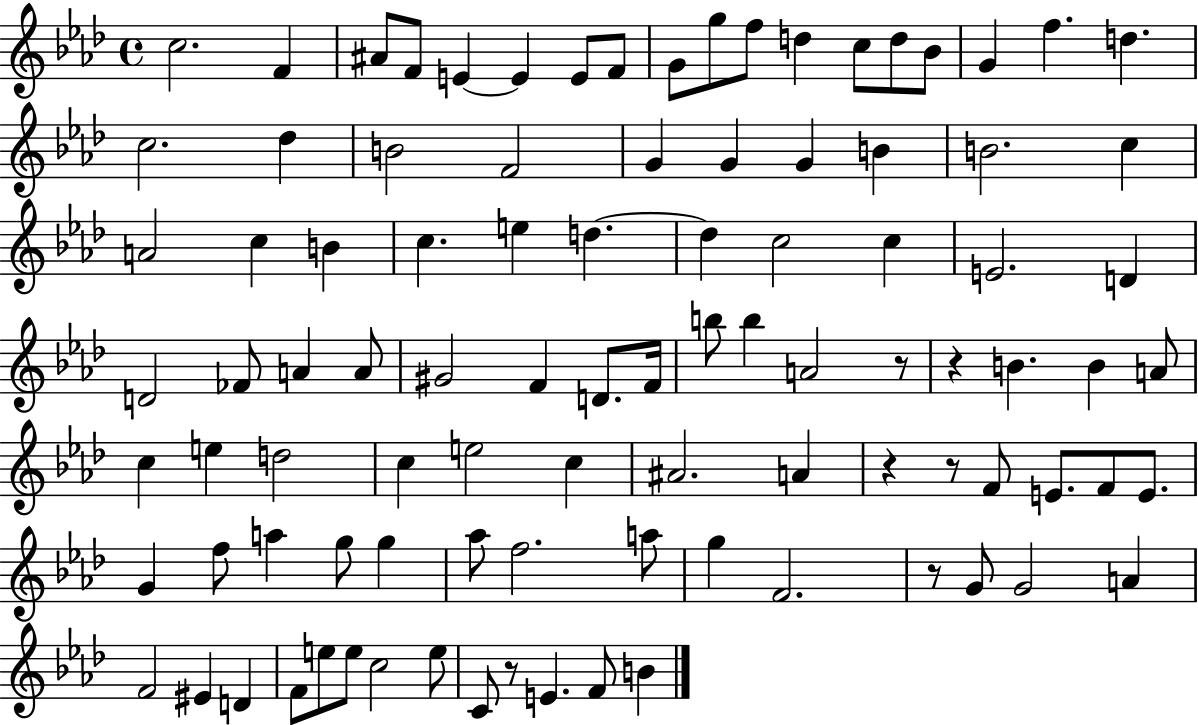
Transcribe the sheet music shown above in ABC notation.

X:1
T:
M:C
L:1/8
K:Ab
c6 F2 | ^A F =E2- =E2 =E F | G g f =d2 c =d B | G2 f3 =d3 |
c6 d2 | =B4 F4 | G2 G2 G2 =B2 | =B6 c2 |
=A4 c2 =B2 | c3 =e2 =d3- | =d2 c4 c2 | =E6 =D2 |
=D4 _F =A2 =A | ^G4 F2 =D3/2 F/2 | =b =b2 =A4 z | z2 =B3 =B2 =A |
c2 =e2 =d4 | c2 =e4 c2 | ^A6 =A2 | z2 z F =E3/2 F =E3/2 |
G2 f =a2 g g2 | a f6 =a | g2 F6 | z G G4 =A2 |
F4 ^E2 =D2 | F =e =e c4 =e | C z =E3 F =B2 |]